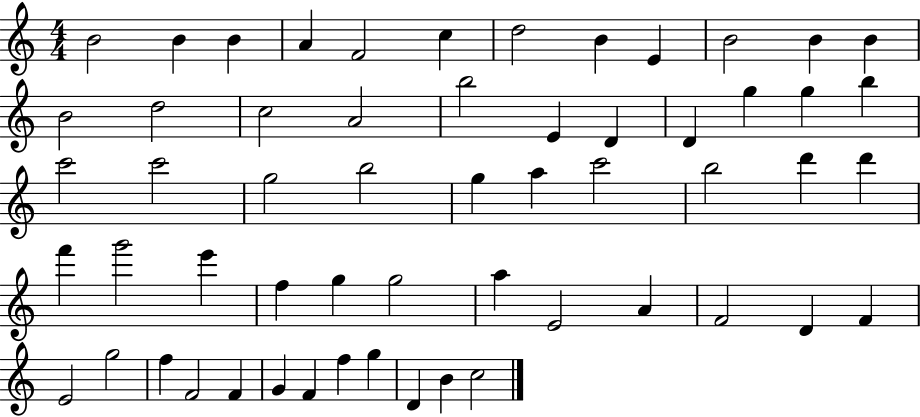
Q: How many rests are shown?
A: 0